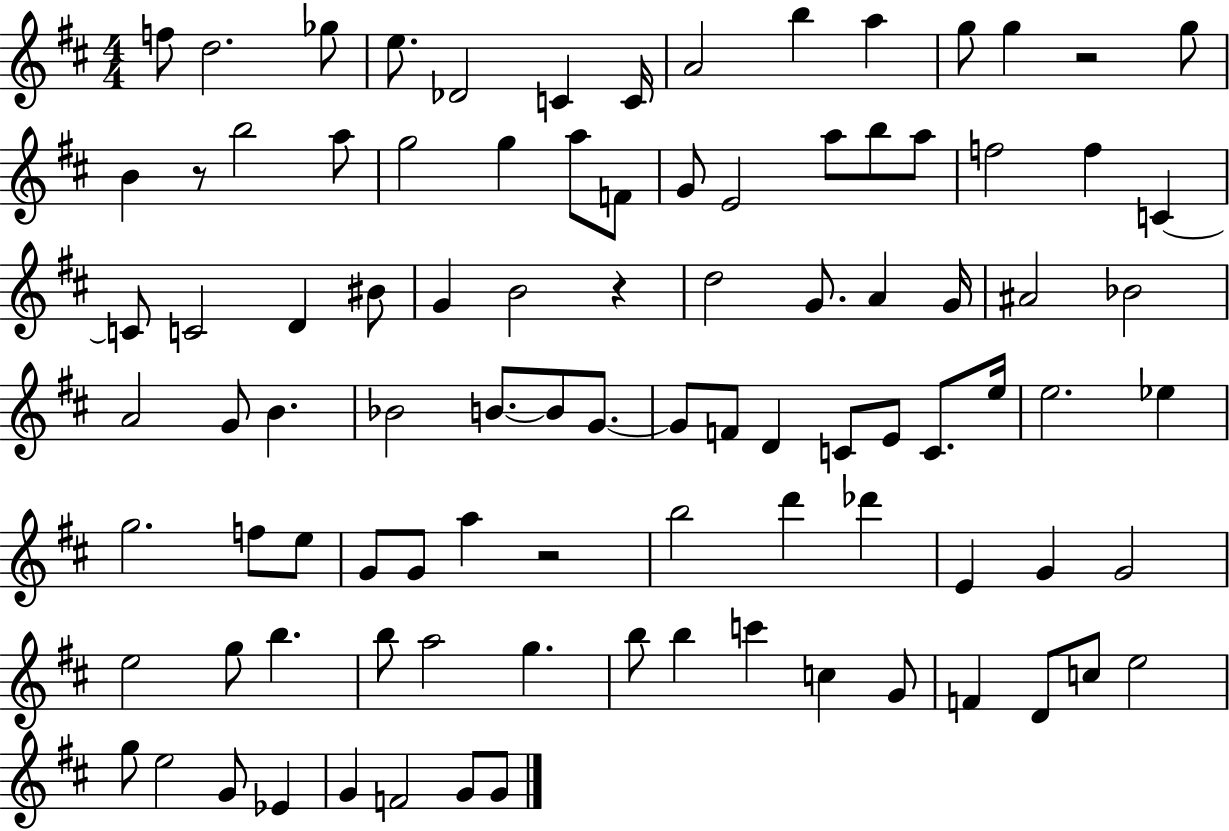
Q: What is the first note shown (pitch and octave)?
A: F5